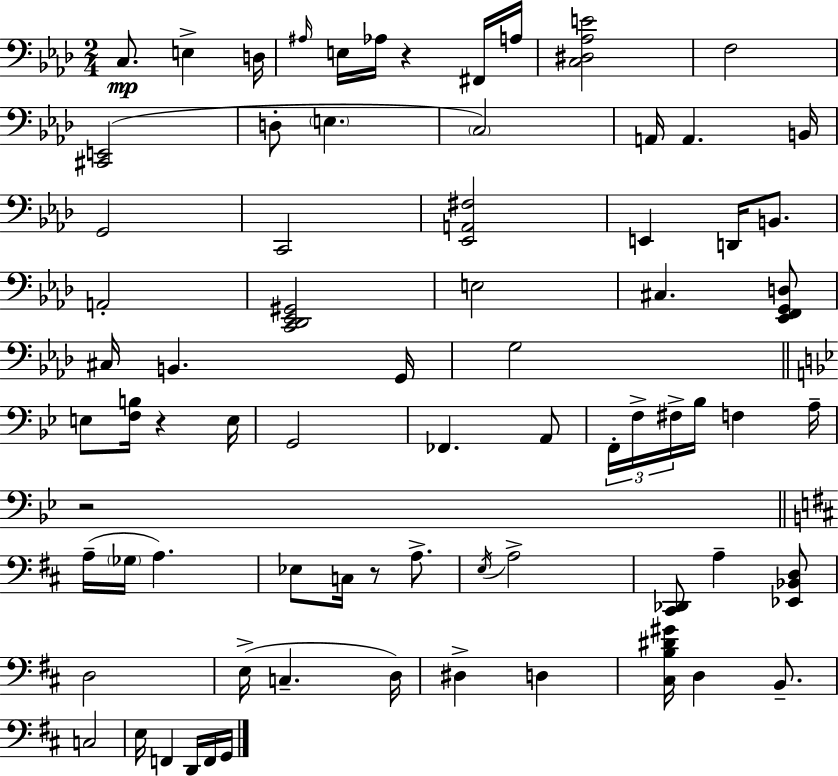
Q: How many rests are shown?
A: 4